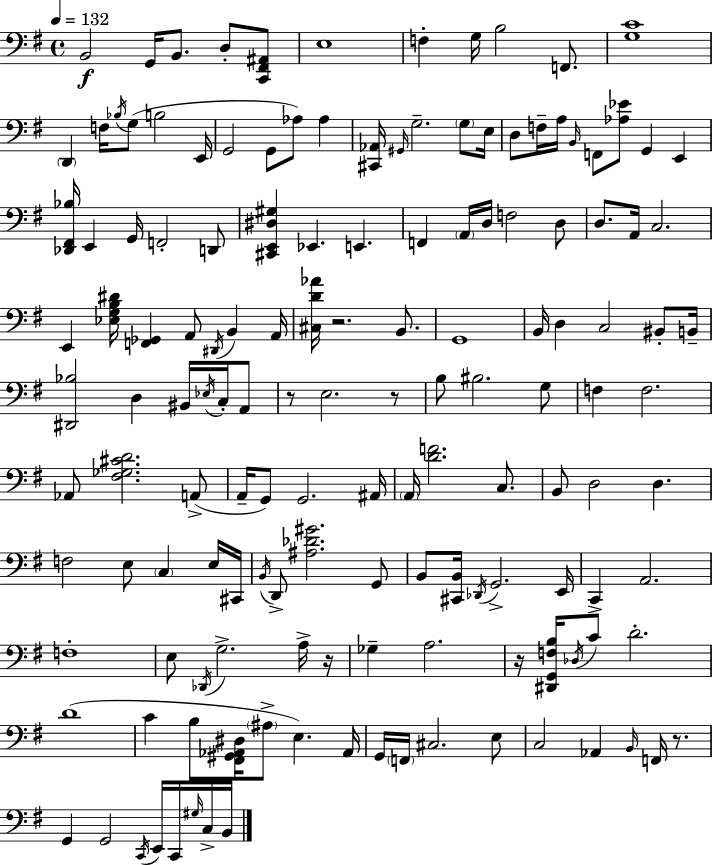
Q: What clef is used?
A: bass